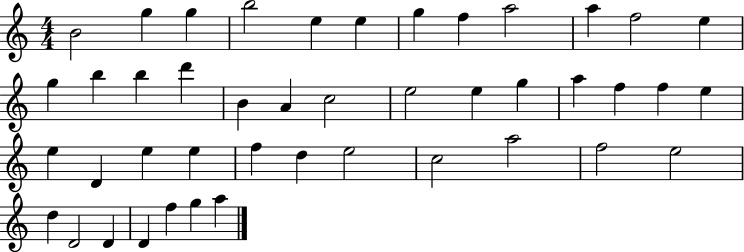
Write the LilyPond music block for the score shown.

{
  \clef treble
  \numericTimeSignature
  \time 4/4
  \key c \major
  b'2 g''4 g''4 | b''2 e''4 e''4 | g''4 f''4 a''2 | a''4 f''2 e''4 | \break g''4 b''4 b''4 d'''4 | b'4 a'4 c''2 | e''2 e''4 g''4 | a''4 f''4 f''4 e''4 | \break e''4 d'4 e''4 e''4 | f''4 d''4 e''2 | c''2 a''2 | f''2 e''2 | \break d''4 d'2 d'4 | d'4 f''4 g''4 a''4 | \bar "|."
}